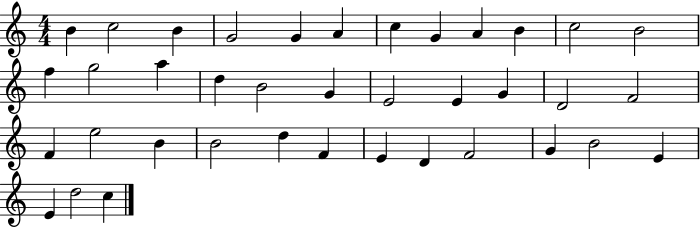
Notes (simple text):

B4/q C5/h B4/q G4/h G4/q A4/q C5/q G4/q A4/q B4/q C5/h B4/h F5/q G5/h A5/q D5/q B4/h G4/q E4/h E4/q G4/q D4/h F4/h F4/q E5/h B4/q B4/h D5/q F4/q E4/q D4/q F4/h G4/q B4/h E4/q E4/q D5/h C5/q